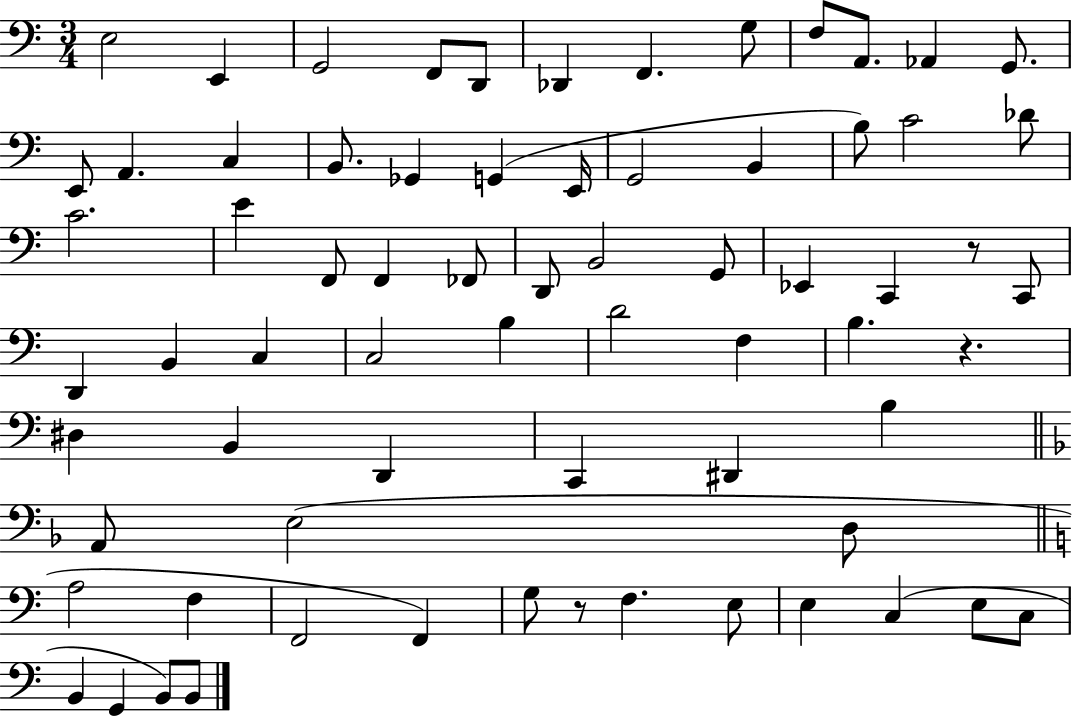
E3/h E2/q G2/h F2/e D2/e Db2/q F2/q. G3/e F3/e A2/e. Ab2/q G2/e. E2/e A2/q. C3/q B2/e. Gb2/q G2/q E2/s G2/h B2/q B3/e C4/h Db4/e C4/h. E4/q F2/e F2/q Fb2/e D2/e B2/h G2/e Eb2/q C2/q R/e C2/e D2/q B2/q C3/q C3/h B3/q D4/h F3/q B3/q. R/q. D#3/q B2/q D2/q C2/q D#2/q B3/q A2/e E3/h D3/e A3/h F3/q F2/h F2/q G3/e R/e F3/q. E3/e E3/q C3/q E3/e C3/e B2/q G2/q B2/e B2/e